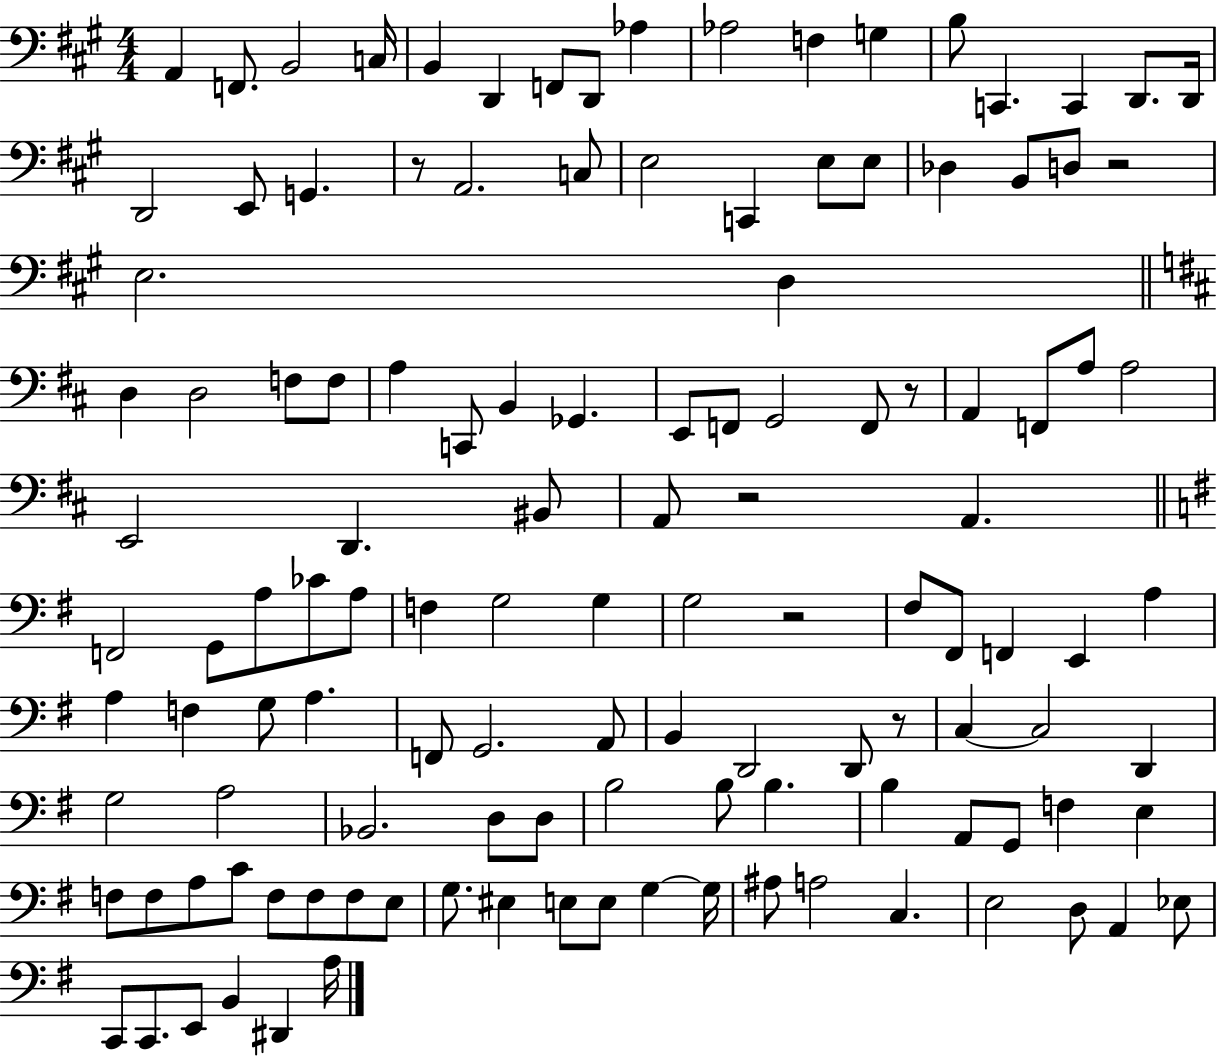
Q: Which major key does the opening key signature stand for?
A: A major